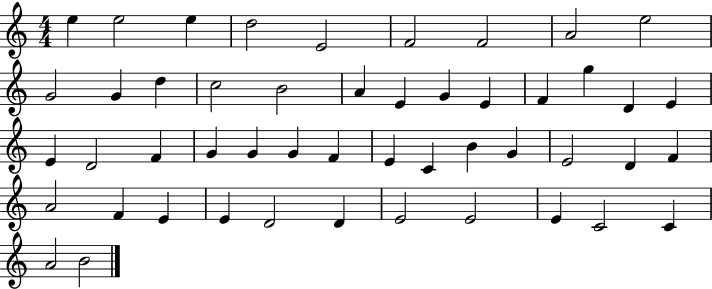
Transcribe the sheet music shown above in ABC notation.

X:1
T:
M:4/4
L:1/8
K:C
e2 e4 e2 | d4 E4 | F4 F4 | A4 e4 |
G4 G2 d2 | c4 B4 | A2 E2 G2 E2 | F2 g2 D2 E2 |
E2 D4 F2 | G2 G2 G2 F2 | E2 C2 B2 G2 | E4 D2 F2 |
A4 F2 E2 | E2 D4 D2 | E4 E4 | E2 C4 C2 |
A4 B4 |]